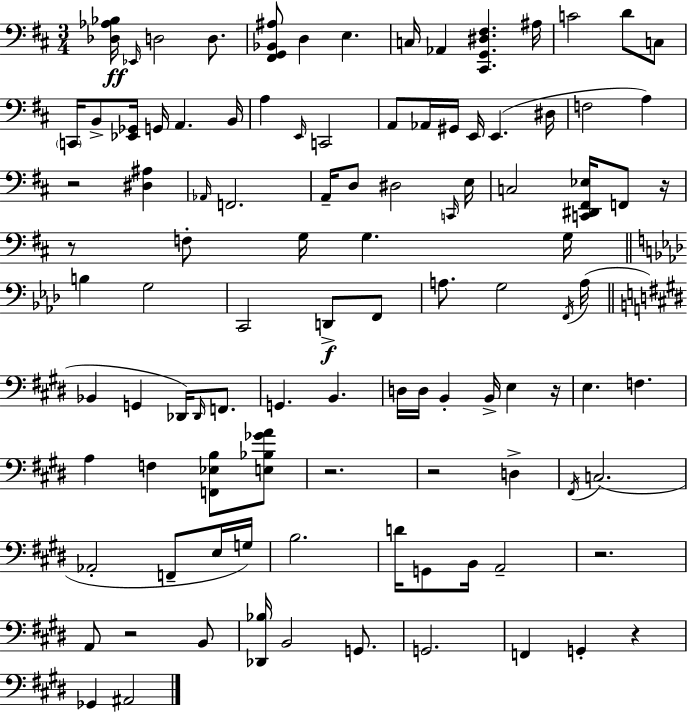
[Db3,Ab3,Bb3]/s {Eb2/s} D3/h D3/e. [F#2,G2,Bb2,A#3]/e D3/q E3/q. C3/s Ab2/q [C#2,G2,D#3,F#3]/q. A#3/s C4/h D4/e C3/e C2/s B2/e [Eb2,Gb2]/s G2/s A2/q. B2/s A3/q {E2/s} C2/h A2/e Ab2/s G#2/s E2/s E2/q. D#3/s F3/h A3/q R/h [D#3,A#3]/q {Ab2/s} F2/h. A2/s D3/e D#3/h {C2/s} E3/s C3/h [C2,D#2,F#2,Eb3]/s F2/e R/s R/e F3/e G3/s G3/q. G3/s B3/q G3/h C2/h D2/e F2/e A3/e. G3/h {F2/s} A3/s Bb2/q G2/q Db2/s {Db2/s} F2/e. G2/q. B2/q. D3/s D3/s B2/q B2/s E3/q R/s E3/q. F3/q. A3/q F3/q [F2,Eb3,B3]/e [E3,Bb3,Gb4,A4]/e R/h. R/h D3/q {F#2/s} C3/h. Ab2/h F2/e E3/s G3/s B3/h. D4/s G2/e B2/s A2/h R/h. A2/e R/h B2/e [Db2,Bb3]/s B2/h G2/e. G2/h. F2/q G2/q R/q Gb2/q A#2/h